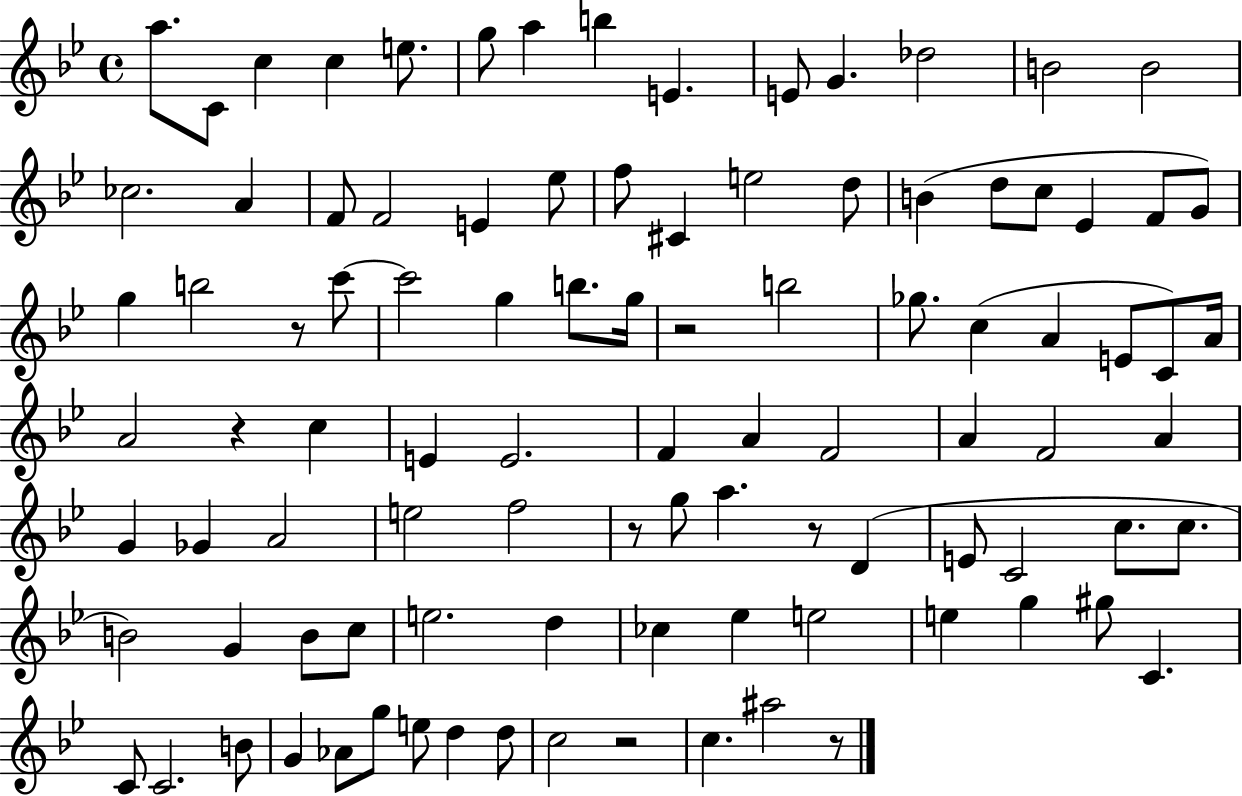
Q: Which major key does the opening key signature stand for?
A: Bb major